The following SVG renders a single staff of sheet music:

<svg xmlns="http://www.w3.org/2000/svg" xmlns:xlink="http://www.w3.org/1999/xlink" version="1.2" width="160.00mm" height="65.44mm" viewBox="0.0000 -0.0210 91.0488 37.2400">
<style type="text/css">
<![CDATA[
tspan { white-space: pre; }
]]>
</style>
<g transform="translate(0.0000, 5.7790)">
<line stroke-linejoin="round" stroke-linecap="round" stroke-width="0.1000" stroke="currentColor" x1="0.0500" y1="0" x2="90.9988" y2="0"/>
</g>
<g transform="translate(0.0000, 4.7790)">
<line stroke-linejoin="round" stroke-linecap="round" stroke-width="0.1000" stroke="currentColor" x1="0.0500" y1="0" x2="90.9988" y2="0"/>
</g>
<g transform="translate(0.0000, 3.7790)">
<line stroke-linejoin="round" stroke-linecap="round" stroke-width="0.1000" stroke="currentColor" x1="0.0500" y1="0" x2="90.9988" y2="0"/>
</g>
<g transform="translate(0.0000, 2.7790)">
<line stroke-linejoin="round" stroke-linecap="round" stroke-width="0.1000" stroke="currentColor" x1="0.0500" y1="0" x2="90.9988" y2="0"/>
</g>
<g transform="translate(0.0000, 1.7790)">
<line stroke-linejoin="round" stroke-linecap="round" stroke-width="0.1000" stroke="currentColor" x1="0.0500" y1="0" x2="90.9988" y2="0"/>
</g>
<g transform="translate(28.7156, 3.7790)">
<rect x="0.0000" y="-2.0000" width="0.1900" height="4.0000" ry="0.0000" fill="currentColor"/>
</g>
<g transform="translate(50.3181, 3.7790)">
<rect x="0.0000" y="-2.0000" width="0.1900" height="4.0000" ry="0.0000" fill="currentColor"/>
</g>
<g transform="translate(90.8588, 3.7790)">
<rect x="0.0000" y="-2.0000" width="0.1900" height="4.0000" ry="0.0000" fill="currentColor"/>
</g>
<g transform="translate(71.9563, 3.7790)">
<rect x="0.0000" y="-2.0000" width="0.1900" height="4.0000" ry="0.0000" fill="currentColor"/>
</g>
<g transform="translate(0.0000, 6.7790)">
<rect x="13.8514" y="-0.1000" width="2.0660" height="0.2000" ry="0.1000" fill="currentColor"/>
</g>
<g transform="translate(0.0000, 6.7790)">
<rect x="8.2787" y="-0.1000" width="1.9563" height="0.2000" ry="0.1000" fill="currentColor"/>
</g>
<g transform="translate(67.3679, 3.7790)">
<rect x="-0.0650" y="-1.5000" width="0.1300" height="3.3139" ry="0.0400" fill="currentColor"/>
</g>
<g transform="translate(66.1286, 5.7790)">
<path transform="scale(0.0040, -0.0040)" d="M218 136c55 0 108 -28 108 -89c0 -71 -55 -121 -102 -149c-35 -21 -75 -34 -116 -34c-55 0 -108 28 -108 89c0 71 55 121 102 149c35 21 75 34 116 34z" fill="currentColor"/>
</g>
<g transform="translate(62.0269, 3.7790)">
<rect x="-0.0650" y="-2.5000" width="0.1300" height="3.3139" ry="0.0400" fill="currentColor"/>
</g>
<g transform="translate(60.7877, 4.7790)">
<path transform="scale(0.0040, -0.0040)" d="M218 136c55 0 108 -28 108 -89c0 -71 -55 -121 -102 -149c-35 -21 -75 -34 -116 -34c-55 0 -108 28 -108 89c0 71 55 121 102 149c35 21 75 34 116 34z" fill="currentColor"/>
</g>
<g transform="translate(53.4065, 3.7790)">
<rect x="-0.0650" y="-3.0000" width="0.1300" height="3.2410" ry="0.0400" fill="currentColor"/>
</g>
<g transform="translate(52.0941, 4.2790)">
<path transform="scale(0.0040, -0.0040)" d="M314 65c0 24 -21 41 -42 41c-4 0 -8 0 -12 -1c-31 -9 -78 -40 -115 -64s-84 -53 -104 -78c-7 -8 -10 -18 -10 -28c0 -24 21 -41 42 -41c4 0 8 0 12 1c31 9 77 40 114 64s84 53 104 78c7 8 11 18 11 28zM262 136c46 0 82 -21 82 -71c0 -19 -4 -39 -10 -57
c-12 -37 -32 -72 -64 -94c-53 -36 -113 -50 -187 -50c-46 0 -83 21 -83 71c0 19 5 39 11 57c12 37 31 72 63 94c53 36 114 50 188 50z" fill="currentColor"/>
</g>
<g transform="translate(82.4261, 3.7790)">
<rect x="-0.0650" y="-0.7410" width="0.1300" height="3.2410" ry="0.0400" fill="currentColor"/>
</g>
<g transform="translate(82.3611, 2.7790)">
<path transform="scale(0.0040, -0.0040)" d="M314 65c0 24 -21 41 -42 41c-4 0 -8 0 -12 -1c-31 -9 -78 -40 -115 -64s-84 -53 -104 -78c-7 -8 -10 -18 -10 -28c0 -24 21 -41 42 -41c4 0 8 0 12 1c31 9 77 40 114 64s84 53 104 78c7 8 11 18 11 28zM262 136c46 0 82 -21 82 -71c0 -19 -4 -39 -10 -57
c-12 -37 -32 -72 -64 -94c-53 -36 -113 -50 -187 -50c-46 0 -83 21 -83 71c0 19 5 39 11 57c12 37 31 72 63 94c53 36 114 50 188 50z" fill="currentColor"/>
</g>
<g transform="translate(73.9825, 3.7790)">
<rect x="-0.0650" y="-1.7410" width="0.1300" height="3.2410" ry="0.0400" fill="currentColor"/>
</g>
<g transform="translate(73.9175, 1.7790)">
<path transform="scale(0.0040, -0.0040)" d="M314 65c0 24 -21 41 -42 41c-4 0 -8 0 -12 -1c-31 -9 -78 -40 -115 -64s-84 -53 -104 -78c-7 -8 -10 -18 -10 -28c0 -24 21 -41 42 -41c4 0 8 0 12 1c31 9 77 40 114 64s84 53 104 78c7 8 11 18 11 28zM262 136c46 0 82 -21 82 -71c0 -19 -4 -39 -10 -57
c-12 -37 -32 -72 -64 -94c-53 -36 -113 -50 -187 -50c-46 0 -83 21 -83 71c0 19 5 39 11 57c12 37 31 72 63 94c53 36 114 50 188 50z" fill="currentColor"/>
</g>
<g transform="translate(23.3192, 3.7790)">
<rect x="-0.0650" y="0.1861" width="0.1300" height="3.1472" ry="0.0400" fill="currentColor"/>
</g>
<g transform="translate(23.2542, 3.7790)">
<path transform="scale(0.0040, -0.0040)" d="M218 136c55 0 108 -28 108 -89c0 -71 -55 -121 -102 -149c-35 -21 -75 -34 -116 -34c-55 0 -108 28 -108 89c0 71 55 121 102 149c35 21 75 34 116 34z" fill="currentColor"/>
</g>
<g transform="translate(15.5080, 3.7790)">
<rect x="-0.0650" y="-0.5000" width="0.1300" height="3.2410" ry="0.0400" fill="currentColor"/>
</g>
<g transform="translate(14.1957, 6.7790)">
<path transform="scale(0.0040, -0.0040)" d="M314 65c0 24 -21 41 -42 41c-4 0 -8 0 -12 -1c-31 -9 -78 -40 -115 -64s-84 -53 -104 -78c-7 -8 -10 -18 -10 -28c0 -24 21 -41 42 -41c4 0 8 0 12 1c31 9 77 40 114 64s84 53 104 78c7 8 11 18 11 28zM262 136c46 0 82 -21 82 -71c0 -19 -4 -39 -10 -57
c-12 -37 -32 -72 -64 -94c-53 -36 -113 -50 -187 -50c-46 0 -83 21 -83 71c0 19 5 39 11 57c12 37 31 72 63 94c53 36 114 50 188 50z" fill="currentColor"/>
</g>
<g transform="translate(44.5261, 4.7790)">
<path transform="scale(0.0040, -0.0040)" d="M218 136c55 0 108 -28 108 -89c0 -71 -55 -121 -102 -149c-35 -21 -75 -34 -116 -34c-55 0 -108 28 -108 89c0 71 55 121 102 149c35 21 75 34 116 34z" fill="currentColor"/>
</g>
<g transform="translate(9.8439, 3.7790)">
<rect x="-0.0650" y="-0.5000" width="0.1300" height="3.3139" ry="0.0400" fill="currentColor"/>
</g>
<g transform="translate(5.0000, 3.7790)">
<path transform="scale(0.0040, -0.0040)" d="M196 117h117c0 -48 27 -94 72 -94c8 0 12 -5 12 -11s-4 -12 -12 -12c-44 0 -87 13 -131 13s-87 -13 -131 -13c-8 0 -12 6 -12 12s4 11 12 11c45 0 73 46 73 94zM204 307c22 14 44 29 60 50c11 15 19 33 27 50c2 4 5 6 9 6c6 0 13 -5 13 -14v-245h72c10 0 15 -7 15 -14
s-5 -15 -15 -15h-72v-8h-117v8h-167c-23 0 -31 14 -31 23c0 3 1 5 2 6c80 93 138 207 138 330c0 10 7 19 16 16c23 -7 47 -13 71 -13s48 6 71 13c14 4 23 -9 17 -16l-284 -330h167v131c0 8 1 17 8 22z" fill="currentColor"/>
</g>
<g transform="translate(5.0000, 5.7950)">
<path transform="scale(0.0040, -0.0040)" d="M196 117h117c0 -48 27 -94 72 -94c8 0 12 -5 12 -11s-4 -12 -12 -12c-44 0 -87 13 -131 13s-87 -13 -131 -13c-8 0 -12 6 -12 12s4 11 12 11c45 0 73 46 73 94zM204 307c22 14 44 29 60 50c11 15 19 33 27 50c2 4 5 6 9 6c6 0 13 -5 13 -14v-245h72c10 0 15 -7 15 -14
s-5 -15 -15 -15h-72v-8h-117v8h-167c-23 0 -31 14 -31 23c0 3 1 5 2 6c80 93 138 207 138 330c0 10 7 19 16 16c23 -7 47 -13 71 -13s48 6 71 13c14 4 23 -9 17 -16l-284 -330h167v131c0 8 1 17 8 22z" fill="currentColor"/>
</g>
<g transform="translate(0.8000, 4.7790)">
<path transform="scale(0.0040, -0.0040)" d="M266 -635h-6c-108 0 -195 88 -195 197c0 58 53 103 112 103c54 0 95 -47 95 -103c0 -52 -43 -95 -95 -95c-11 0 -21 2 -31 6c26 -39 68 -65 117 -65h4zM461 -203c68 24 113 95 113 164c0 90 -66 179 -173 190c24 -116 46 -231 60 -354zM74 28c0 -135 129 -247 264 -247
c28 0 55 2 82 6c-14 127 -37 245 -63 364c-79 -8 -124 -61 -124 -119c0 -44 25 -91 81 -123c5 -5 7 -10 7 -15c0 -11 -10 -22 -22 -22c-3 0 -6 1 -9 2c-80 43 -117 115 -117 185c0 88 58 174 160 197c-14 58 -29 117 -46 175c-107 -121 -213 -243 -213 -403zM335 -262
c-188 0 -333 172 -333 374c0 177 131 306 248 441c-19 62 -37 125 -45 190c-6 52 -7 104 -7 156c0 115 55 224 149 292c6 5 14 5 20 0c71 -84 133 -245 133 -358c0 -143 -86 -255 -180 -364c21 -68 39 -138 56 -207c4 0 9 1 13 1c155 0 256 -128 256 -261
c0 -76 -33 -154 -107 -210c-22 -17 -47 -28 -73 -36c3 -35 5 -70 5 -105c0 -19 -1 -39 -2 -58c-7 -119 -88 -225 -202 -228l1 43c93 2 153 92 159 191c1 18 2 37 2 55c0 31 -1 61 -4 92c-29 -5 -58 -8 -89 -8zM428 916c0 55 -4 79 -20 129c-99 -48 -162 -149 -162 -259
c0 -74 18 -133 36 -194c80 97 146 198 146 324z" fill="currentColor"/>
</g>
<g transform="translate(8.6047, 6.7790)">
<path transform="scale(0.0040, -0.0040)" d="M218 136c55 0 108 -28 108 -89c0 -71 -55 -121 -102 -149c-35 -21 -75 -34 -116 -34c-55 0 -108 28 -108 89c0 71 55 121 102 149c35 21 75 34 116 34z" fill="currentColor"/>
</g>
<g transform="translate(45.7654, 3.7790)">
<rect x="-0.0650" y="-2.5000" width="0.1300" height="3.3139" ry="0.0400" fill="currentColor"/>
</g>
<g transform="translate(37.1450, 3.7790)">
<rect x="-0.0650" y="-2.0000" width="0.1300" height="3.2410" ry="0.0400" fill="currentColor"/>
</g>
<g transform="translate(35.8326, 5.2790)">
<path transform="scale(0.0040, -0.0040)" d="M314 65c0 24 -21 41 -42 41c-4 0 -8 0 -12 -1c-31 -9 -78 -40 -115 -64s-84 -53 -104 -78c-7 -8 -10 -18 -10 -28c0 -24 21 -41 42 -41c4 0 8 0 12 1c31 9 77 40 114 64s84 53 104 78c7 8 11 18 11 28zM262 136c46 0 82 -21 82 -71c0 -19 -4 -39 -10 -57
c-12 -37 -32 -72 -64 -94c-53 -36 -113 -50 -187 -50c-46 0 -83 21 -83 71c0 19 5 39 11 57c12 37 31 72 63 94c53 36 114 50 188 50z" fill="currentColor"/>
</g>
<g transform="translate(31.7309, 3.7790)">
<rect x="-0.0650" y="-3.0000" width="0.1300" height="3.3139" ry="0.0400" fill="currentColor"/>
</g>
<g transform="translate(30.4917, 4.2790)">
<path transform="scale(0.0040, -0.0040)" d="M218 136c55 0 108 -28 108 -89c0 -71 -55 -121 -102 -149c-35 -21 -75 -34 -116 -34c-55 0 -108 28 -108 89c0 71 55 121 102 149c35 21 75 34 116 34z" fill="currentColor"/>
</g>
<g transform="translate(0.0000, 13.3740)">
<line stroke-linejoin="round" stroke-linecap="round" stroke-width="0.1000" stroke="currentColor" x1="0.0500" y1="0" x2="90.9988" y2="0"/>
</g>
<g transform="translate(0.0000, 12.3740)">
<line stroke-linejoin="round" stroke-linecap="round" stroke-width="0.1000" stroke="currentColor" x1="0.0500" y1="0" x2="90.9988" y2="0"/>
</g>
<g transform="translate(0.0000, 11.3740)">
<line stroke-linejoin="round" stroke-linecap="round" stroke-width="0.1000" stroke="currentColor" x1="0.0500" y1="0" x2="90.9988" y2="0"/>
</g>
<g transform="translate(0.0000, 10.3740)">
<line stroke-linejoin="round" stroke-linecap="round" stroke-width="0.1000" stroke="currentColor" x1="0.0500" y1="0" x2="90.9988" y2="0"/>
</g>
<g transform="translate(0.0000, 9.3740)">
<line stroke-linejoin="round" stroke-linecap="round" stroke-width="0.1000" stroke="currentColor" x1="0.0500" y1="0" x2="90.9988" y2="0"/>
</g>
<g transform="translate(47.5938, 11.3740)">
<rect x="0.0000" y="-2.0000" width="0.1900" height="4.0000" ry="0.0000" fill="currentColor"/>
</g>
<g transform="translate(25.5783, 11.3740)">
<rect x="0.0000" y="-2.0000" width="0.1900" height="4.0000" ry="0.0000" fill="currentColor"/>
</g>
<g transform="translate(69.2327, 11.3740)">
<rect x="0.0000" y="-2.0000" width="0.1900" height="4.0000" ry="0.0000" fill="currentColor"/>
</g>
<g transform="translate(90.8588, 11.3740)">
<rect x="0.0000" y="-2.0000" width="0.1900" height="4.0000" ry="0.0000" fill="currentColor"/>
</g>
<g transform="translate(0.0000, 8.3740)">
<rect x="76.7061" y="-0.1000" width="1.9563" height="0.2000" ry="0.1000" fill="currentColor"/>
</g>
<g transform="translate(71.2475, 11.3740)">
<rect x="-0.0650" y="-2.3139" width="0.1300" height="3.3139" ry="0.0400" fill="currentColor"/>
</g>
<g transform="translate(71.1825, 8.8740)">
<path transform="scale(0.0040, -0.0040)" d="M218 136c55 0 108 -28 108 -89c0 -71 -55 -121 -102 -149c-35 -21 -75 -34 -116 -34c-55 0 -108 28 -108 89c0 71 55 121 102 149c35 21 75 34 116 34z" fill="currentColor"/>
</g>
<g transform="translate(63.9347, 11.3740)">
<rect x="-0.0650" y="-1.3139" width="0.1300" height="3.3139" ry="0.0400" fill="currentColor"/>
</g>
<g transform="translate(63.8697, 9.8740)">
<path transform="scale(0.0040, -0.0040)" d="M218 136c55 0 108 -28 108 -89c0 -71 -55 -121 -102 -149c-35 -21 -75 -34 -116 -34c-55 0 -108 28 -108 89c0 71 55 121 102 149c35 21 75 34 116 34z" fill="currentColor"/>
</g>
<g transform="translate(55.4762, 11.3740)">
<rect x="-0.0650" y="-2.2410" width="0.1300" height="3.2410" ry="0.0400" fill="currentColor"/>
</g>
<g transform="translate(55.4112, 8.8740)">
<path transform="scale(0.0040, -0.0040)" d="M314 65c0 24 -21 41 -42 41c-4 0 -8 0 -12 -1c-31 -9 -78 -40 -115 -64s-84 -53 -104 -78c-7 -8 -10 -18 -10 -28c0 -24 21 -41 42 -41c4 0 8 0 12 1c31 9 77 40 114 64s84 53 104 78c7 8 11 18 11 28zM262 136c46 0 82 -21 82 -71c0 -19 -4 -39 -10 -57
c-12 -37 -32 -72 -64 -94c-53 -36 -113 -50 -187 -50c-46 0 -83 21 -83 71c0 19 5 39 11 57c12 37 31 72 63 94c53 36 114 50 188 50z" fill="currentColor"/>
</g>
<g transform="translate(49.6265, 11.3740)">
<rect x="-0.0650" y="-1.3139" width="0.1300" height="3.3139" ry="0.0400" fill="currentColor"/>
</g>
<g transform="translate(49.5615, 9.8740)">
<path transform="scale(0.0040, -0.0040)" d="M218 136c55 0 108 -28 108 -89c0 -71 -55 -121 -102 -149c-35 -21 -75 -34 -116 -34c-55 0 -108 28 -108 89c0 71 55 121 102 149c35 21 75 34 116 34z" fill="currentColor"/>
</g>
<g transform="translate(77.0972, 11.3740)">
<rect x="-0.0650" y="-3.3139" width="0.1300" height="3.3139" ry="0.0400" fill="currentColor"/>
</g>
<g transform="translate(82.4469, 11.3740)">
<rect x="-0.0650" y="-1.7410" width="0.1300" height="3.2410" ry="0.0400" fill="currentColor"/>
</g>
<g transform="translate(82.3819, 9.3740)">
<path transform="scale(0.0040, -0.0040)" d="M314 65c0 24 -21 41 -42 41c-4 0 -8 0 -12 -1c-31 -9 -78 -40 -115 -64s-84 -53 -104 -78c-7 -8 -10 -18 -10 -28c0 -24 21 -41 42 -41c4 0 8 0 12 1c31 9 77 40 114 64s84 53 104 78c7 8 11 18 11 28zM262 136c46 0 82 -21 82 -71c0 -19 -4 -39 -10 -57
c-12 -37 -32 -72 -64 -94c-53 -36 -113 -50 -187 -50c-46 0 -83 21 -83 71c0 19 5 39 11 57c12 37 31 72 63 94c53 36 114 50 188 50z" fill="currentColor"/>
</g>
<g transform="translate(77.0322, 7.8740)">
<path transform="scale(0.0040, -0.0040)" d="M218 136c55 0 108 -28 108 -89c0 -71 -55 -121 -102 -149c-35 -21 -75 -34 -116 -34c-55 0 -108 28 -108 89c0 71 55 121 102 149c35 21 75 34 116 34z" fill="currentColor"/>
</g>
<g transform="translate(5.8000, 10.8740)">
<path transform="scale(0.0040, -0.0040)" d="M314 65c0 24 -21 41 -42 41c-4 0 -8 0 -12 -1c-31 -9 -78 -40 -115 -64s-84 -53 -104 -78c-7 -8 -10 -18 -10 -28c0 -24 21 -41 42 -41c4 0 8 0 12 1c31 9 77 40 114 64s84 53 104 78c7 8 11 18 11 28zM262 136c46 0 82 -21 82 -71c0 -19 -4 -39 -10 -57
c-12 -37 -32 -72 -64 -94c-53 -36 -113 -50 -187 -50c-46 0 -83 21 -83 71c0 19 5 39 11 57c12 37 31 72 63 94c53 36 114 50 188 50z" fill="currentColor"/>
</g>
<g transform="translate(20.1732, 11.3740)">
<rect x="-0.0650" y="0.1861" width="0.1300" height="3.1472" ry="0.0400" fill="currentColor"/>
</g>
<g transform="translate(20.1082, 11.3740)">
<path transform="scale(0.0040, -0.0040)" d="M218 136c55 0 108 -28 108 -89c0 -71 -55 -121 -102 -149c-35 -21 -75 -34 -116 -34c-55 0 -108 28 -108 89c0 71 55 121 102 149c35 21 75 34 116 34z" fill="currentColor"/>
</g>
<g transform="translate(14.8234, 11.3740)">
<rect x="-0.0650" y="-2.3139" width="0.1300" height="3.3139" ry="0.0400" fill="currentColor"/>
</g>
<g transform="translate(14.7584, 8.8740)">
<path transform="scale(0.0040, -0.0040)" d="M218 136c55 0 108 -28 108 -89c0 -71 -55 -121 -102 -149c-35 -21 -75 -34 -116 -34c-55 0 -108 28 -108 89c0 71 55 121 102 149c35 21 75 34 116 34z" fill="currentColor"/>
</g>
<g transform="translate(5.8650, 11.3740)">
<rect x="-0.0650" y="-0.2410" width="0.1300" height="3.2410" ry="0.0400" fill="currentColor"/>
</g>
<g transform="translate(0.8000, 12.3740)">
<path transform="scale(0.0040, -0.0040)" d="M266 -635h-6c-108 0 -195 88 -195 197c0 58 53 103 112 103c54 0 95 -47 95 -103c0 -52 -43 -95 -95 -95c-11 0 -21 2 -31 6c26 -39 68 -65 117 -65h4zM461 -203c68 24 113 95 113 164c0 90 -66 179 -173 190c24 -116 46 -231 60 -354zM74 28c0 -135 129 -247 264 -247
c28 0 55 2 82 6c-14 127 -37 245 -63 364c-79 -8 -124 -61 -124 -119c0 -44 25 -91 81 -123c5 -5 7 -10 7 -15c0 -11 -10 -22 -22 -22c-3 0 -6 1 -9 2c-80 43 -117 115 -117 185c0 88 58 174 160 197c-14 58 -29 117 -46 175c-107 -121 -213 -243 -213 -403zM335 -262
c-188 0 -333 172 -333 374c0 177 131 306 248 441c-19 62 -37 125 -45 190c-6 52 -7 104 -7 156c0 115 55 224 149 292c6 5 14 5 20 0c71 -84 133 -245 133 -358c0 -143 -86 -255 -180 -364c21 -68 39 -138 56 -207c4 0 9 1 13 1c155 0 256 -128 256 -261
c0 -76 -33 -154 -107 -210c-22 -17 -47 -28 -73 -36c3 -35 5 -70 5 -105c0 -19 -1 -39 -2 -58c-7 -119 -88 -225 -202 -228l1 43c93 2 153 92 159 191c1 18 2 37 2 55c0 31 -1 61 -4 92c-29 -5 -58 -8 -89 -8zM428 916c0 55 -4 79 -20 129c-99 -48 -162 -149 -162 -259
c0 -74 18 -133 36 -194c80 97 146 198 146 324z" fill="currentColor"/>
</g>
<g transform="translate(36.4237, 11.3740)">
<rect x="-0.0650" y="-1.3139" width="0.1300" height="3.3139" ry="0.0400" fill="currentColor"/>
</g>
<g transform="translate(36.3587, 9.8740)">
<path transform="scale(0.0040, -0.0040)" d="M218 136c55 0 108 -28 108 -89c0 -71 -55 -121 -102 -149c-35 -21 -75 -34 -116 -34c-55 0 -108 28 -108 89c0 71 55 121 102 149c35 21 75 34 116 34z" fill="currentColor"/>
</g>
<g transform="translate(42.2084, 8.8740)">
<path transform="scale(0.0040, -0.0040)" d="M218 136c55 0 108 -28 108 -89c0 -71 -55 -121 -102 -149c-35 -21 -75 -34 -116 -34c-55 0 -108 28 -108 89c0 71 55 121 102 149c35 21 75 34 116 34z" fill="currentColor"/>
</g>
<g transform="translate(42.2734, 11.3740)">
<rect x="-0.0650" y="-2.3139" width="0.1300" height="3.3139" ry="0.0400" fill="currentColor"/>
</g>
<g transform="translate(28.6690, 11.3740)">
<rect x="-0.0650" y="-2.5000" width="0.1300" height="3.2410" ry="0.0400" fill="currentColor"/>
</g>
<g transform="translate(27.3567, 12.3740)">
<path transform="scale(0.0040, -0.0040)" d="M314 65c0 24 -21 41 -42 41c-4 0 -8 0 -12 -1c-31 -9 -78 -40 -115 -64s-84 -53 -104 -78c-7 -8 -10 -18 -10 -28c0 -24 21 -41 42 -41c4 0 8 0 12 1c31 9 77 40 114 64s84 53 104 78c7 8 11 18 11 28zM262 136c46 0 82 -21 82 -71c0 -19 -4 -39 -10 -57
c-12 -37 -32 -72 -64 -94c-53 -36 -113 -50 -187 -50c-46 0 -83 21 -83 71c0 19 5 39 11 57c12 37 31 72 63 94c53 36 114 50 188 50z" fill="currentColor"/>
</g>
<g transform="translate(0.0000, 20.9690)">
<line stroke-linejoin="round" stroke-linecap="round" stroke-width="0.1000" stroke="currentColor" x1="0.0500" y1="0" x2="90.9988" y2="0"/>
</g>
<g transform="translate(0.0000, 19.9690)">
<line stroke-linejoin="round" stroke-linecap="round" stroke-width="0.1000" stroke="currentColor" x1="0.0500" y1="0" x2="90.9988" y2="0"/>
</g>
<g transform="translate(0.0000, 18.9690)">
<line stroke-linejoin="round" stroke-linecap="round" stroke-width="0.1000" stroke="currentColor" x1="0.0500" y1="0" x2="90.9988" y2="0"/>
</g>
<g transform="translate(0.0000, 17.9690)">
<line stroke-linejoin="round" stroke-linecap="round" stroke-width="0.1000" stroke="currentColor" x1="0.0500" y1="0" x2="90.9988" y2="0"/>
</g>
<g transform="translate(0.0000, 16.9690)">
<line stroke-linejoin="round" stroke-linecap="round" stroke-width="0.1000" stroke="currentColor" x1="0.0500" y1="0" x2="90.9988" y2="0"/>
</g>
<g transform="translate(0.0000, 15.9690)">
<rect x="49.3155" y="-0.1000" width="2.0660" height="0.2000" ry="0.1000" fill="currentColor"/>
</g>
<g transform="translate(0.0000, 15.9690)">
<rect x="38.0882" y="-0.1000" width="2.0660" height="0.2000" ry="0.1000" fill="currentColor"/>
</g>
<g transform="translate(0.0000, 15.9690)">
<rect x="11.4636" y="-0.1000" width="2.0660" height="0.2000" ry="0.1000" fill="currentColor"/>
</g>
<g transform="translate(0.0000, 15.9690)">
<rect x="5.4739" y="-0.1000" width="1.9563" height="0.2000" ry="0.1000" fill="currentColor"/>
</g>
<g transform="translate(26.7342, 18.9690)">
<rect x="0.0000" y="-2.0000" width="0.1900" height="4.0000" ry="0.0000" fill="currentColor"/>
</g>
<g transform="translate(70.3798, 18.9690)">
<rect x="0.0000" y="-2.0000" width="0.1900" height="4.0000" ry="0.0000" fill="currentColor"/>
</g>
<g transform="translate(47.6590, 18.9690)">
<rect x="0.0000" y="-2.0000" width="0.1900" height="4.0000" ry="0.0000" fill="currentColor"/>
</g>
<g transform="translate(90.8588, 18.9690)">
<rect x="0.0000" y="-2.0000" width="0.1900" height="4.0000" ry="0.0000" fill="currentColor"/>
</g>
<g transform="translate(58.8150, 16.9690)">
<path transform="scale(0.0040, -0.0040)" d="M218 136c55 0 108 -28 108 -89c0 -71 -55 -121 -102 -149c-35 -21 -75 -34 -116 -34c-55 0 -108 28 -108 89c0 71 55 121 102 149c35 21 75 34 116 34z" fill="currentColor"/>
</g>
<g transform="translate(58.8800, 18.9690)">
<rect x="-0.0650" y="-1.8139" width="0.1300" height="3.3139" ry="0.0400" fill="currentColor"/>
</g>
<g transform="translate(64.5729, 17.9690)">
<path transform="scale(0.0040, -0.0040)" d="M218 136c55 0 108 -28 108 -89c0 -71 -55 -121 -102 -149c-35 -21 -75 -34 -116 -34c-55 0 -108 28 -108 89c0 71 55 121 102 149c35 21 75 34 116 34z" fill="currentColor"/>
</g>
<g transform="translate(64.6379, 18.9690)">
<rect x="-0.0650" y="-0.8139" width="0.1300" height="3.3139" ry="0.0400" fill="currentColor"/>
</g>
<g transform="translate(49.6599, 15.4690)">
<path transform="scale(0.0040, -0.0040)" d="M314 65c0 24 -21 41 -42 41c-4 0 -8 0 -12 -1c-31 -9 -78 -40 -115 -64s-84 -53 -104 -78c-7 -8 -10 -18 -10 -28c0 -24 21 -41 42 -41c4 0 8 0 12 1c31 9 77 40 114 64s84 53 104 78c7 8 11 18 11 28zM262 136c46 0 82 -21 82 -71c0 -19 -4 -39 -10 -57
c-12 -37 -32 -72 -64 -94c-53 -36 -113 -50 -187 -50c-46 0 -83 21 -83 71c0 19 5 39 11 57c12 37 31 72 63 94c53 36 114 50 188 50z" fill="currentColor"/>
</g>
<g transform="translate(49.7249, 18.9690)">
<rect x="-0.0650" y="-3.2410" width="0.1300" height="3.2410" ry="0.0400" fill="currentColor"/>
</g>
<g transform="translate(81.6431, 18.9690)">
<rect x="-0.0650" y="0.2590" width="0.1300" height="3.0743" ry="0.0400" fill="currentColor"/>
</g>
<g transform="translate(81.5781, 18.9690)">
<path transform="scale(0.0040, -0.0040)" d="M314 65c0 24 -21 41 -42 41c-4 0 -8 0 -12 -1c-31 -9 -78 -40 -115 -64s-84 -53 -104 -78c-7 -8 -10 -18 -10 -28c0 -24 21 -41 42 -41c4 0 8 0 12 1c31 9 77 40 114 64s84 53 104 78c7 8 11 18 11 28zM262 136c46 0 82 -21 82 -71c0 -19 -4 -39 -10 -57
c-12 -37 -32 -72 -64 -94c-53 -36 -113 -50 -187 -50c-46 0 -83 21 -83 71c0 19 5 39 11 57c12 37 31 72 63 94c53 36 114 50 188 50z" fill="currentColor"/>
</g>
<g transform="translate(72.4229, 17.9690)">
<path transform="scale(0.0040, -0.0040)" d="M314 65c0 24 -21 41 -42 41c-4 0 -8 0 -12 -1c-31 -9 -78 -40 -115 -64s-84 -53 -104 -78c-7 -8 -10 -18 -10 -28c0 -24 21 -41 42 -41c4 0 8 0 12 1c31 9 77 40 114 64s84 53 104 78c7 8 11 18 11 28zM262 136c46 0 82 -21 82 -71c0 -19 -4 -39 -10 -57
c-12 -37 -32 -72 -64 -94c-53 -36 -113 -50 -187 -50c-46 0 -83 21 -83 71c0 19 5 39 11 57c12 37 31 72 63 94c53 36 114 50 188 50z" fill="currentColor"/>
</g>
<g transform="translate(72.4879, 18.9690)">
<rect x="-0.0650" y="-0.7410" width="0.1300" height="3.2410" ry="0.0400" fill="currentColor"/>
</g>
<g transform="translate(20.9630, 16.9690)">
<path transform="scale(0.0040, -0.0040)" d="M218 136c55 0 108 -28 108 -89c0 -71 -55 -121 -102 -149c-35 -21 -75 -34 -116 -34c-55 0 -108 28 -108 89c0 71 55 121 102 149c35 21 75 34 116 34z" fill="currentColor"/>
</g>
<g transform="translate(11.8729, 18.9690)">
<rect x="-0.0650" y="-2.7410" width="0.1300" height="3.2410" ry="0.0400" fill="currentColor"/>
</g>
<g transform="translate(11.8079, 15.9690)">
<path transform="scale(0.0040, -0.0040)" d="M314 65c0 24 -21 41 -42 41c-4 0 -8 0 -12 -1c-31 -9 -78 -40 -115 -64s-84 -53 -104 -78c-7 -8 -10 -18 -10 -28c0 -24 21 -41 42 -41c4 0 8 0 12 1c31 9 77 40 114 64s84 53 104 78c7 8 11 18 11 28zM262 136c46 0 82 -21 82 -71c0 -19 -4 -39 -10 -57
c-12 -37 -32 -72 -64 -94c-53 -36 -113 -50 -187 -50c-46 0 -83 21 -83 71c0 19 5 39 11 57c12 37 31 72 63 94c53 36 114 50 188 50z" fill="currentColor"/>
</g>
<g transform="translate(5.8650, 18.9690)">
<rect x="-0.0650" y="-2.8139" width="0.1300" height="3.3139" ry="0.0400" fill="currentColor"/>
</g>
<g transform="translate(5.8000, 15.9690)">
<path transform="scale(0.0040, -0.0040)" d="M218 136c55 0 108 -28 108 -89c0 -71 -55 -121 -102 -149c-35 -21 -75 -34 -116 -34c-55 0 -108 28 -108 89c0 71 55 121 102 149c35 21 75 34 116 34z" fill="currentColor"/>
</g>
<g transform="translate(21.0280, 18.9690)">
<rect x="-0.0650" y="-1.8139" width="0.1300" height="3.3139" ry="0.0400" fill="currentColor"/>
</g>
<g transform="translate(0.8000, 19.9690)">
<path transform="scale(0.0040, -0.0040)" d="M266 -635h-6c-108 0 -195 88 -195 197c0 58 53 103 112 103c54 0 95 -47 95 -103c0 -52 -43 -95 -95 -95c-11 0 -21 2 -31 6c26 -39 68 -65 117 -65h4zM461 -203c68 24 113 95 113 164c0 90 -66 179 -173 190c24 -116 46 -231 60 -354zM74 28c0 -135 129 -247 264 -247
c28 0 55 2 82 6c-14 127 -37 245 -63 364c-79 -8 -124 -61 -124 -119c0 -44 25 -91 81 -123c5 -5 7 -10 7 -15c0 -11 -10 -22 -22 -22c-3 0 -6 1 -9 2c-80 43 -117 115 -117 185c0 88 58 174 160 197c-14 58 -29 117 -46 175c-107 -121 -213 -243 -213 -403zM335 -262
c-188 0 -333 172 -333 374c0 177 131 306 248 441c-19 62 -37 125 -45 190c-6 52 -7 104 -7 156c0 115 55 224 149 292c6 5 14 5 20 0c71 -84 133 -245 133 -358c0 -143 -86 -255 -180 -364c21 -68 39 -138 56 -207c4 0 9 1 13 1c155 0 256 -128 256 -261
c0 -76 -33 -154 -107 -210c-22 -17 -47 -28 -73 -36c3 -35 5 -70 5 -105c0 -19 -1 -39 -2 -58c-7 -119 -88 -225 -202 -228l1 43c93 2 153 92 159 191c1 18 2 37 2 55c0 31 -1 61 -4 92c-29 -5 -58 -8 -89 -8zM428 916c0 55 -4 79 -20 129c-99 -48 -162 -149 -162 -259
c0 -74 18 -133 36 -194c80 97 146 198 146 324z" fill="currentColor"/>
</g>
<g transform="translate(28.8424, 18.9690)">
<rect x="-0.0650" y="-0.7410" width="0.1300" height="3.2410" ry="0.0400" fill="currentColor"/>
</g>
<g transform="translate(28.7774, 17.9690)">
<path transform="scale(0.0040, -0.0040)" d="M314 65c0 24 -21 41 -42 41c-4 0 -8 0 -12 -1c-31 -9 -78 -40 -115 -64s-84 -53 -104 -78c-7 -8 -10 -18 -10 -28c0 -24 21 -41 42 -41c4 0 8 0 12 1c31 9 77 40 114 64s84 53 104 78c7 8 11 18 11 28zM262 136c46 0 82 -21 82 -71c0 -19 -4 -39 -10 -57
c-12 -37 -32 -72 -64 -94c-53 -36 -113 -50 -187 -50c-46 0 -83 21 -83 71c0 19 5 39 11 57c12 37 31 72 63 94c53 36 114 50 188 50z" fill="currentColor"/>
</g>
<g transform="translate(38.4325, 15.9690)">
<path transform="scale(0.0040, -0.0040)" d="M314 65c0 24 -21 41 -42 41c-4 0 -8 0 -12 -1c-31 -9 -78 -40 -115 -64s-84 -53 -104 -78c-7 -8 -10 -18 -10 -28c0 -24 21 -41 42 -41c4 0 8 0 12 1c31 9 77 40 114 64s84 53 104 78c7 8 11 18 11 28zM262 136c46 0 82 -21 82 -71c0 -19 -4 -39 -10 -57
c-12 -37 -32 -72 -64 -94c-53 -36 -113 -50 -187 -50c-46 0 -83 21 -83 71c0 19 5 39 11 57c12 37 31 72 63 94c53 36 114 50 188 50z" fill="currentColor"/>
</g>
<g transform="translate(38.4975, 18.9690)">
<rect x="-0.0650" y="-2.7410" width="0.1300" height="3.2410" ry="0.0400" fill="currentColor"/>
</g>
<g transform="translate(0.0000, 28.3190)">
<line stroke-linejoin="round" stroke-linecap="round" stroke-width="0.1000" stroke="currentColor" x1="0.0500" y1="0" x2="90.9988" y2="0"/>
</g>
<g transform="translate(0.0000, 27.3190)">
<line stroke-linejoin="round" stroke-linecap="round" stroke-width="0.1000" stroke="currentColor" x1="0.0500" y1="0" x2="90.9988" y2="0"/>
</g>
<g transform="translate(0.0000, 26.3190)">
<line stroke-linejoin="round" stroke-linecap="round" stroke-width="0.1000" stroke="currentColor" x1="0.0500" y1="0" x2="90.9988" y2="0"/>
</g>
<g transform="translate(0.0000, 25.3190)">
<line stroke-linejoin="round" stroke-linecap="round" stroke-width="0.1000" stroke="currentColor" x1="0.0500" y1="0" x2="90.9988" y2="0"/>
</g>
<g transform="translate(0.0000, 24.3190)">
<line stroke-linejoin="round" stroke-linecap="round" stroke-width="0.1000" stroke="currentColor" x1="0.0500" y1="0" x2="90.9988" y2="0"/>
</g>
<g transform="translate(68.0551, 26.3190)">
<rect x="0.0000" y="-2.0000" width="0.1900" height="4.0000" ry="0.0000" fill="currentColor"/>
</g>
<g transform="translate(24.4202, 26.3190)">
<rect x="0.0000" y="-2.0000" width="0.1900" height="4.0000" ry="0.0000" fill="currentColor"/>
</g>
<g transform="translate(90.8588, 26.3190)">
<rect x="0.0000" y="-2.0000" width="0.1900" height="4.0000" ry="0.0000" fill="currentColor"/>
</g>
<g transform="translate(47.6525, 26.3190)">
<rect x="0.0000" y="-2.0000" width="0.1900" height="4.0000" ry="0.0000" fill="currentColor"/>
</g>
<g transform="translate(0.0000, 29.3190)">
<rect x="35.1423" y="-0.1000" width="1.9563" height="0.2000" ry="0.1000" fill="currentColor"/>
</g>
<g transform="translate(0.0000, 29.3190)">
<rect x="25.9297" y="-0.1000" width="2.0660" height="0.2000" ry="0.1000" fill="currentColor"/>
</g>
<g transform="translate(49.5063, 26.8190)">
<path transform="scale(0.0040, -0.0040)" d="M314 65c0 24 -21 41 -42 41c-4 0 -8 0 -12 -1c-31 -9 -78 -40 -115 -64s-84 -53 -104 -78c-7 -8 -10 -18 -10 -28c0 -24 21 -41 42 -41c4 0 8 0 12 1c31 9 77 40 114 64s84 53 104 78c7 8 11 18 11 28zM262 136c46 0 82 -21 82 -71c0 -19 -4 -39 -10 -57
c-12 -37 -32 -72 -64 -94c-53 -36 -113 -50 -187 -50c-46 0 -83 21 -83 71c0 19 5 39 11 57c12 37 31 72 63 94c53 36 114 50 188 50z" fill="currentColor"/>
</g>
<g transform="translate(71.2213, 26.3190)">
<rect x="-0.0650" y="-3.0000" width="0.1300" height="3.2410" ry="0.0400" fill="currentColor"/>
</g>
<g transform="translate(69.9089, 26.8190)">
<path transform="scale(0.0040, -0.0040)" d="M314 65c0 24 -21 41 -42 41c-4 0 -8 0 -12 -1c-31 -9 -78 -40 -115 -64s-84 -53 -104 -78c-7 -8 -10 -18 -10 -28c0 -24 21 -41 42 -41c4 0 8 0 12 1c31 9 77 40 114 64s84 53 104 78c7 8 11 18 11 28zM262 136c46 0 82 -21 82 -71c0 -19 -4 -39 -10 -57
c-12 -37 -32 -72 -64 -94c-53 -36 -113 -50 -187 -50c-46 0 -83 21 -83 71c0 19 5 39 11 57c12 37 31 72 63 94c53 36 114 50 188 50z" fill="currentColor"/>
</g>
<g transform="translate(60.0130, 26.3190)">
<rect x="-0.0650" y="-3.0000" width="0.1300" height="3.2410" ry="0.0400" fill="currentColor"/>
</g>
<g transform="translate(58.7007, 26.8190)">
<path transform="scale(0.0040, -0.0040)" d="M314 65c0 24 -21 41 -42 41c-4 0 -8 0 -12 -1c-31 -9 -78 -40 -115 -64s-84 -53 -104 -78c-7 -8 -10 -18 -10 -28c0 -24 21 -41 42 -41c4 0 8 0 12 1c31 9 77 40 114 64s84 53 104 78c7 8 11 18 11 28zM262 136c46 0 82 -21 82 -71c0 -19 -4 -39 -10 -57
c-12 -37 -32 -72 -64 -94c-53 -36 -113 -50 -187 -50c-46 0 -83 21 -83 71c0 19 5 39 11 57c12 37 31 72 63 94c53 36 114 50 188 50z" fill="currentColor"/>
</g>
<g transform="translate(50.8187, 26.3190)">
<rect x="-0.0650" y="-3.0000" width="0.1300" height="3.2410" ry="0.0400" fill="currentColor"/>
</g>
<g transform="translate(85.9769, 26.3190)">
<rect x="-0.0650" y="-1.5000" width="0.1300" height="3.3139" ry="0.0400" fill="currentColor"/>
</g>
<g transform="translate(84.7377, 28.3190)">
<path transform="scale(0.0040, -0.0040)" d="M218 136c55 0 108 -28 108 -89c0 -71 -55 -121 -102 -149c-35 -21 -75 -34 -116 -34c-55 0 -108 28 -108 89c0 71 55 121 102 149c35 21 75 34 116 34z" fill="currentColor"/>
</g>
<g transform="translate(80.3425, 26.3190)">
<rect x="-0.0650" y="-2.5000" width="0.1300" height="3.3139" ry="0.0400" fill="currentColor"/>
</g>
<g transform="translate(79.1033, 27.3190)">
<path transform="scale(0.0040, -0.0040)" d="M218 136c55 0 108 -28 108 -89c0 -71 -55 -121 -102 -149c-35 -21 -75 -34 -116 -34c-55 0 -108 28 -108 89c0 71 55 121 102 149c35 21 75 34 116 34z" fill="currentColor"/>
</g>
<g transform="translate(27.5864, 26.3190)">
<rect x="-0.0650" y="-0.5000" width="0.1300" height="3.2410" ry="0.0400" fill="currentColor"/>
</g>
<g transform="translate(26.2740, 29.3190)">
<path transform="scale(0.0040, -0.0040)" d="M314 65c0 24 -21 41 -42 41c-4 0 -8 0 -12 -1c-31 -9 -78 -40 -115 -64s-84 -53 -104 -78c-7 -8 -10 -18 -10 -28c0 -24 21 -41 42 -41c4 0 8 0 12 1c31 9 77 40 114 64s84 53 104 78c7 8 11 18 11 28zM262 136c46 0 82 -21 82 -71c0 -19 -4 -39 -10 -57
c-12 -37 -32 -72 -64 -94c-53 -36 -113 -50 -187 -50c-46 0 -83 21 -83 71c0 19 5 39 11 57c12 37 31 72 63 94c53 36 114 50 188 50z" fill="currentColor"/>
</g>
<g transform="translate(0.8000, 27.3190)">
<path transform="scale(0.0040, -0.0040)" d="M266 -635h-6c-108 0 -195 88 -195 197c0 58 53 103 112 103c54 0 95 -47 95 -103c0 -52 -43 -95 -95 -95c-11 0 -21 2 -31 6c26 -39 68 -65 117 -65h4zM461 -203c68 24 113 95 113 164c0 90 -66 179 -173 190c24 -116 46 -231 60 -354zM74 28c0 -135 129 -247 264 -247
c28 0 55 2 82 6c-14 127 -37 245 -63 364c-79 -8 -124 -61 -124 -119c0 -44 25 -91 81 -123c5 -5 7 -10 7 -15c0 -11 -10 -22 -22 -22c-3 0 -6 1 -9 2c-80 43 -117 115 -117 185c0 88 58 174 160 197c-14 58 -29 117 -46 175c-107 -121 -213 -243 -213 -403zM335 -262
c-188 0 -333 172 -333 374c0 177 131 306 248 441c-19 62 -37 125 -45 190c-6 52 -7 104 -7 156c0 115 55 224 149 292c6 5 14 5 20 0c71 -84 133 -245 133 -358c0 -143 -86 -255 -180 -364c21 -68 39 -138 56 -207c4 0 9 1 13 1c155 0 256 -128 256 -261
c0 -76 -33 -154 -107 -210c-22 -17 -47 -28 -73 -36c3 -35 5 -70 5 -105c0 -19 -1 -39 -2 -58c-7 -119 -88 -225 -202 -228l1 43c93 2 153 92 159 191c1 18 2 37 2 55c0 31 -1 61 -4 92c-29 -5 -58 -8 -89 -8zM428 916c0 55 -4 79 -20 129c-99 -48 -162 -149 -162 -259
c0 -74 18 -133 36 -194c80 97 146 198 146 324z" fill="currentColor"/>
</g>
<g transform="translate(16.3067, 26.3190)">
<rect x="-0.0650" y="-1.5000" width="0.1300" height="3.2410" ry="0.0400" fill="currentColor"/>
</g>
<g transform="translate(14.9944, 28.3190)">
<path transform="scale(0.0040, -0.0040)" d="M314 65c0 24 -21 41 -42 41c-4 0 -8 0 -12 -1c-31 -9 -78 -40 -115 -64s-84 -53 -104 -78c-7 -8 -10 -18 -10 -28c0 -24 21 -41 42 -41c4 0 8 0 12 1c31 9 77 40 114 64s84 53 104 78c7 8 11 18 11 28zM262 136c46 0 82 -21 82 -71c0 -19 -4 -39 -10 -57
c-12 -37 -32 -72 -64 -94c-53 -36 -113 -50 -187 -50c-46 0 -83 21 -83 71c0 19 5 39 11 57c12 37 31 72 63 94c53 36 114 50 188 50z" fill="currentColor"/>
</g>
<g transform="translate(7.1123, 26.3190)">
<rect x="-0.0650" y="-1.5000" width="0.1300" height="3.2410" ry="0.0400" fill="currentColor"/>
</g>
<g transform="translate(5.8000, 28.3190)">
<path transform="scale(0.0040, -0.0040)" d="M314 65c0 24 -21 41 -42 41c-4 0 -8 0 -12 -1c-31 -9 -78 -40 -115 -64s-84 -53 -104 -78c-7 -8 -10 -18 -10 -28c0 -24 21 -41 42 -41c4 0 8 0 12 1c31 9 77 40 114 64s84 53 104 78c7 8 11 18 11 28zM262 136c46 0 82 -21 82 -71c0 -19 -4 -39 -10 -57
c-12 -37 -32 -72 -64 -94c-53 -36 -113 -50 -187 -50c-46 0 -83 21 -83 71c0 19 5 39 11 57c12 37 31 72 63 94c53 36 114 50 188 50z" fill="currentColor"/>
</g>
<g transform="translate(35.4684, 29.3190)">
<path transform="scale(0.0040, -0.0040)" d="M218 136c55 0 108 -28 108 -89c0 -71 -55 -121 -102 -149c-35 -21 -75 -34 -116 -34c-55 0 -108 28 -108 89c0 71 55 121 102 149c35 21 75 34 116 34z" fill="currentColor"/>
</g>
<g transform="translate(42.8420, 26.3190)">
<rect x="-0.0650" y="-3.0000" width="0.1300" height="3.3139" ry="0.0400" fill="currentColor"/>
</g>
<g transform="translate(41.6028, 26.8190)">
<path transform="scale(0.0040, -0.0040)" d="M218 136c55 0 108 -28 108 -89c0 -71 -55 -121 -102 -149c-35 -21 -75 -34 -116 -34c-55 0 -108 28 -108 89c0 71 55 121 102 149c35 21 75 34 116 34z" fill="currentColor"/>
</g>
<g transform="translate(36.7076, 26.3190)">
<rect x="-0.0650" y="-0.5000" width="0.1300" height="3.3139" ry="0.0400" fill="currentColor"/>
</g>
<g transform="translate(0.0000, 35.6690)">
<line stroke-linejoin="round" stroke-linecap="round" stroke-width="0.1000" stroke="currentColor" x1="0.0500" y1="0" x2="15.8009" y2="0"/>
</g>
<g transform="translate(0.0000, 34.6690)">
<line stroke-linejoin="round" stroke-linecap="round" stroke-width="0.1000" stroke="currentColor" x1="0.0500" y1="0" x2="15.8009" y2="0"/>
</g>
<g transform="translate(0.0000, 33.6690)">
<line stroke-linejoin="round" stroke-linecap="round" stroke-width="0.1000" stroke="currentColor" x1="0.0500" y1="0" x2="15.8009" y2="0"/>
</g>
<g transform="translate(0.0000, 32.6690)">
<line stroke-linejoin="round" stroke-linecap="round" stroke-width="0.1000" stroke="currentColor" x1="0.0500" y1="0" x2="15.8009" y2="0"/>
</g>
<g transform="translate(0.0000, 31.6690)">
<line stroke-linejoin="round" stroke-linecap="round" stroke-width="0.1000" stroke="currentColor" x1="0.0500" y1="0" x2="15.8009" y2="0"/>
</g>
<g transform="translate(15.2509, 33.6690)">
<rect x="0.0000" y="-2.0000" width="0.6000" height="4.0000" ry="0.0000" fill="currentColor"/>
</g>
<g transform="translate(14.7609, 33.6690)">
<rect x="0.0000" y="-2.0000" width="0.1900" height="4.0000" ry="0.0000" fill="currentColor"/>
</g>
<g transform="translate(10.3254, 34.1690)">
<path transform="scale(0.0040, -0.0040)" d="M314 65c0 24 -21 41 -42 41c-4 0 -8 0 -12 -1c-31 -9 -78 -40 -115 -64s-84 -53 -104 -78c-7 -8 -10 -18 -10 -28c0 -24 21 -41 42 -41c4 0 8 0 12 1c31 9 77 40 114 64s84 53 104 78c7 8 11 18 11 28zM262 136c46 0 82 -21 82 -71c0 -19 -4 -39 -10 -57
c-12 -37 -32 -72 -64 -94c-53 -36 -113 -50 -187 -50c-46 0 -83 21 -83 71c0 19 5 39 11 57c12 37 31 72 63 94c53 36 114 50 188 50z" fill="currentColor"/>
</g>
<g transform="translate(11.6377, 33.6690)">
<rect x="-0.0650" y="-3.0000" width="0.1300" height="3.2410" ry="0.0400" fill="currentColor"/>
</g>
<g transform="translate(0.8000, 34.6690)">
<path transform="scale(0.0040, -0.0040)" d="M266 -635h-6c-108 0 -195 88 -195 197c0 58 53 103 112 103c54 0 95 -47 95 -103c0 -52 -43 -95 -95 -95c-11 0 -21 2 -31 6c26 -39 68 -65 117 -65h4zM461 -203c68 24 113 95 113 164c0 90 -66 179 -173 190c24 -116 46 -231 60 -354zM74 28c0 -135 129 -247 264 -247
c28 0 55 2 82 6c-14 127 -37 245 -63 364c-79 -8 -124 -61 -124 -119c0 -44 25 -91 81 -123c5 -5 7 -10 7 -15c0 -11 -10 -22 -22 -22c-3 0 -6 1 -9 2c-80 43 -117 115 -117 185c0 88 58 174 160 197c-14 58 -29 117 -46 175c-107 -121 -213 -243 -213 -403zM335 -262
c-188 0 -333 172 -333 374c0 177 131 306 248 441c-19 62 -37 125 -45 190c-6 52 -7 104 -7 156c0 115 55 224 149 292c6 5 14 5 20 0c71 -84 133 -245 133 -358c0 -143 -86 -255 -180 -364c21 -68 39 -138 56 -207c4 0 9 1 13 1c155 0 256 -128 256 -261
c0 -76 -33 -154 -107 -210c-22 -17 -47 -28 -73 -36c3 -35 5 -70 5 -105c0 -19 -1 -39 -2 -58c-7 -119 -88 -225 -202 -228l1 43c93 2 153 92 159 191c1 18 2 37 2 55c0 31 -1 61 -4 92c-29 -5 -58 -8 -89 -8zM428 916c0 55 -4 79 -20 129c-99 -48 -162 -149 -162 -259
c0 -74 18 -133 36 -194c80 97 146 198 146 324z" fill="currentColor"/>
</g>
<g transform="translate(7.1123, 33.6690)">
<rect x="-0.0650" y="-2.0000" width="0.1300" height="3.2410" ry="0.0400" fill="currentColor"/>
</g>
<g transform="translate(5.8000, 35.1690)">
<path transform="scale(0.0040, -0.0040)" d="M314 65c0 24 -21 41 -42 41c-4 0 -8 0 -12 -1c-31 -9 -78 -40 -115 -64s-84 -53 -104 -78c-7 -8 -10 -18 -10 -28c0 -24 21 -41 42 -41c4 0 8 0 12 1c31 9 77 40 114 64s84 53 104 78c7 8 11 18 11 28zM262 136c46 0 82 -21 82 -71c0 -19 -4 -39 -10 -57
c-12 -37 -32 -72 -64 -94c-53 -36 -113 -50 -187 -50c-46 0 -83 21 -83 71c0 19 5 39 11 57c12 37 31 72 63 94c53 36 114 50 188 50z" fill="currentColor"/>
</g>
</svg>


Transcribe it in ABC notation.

X:1
T:
M:4/4
L:1/8
K:C
C2 C4 B2 | A2 F4 G2 | A4 G2 E2 | f4 d4 |
c4 g2 B2 | G4 e2 g2 | e2 g4 e2 | g2 b2 f4 |
a2 a4 f2 | d4 a4 | b4 f2 d2 | d4 B4 |
E4 E4 | C4 C2 A2 | A4 A4 | A4 G2 E2 |
F4 A4 |]